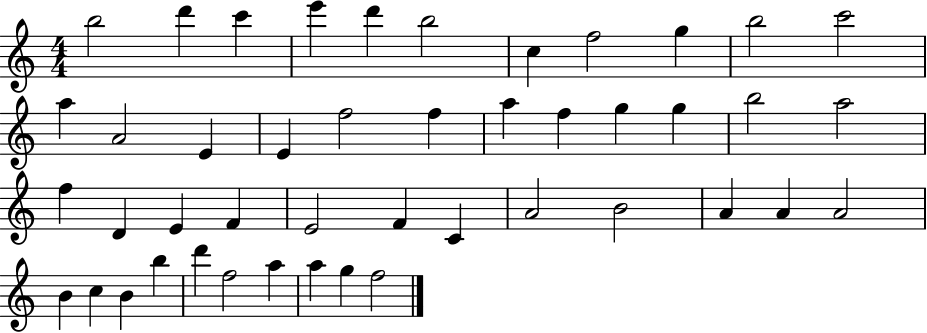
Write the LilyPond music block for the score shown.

{
  \clef treble
  \numericTimeSignature
  \time 4/4
  \key c \major
  b''2 d'''4 c'''4 | e'''4 d'''4 b''2 | c''4 f''2 g''4 | b''2 c'''2 | \break a''4 a'2 e'4 | e'4 f''2 f''4 | a''4 f''4 g''4 g''4 | b''2 a''2 | \break f''4 d'4 e'4 f'4 | e'2 f'4 c'4 | a'2 b'2 | a'4 a'4 a'2 | \break b'4 c''4 b'4 b''4 | d'''4 f''2 a''4 | a''4 g''4 f''2 | \bar "|."
}